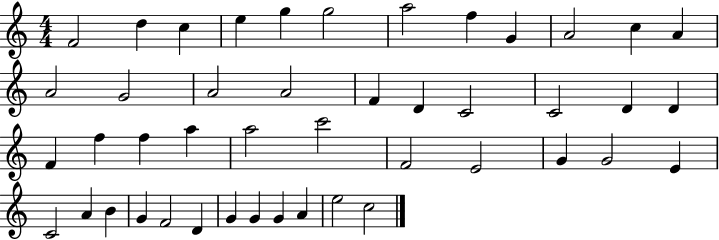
F4/h D5/q C5/q E5/q G5/q G5/h A5/h F5/q G4/q A4/h C5/q A4/q A4/h G4/h A4/h A4/h F4/q D4/q C4/h C4/h D4/q D4/q F4/q F5/q F5/q A5/q A5/h C6/h F4/h E4/h G4/q G4/h E4/q C4/h A4/q B4/q G4/q F4/h D4/q G4/q G4/q G4/q A4/q E5/h C5/h